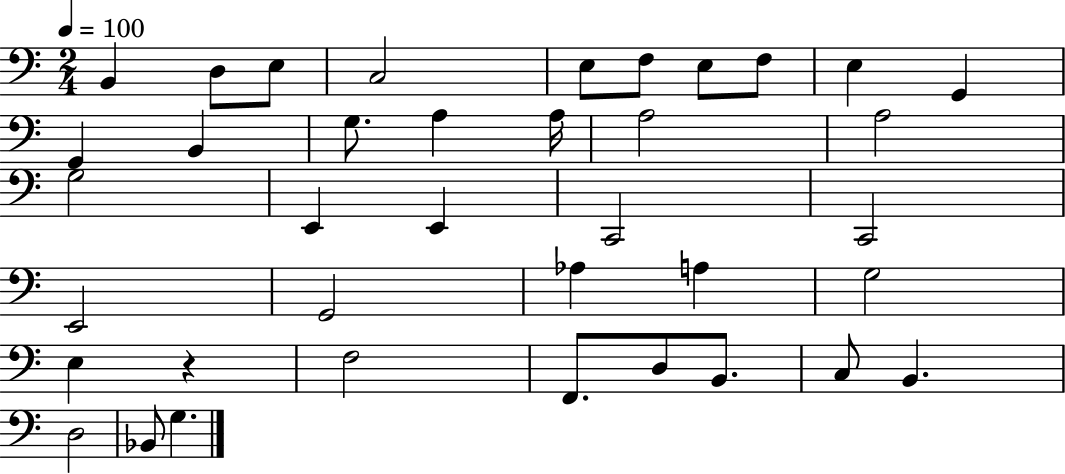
B2/q D3/e E3/e C3/h E3/e F3/e E3/e F3/e E3/q G2/q G2/q B2/q G3/e. A3/q A3/s A3/h A3/h G3/h E2/q E2/q C2/h C2/h E2/h G2/h Ab3/q A3/q G3/h E3/q R/q F3/h F2/e. D3/e B2/e. C3/e B2/q. D3/h Bb2/e G3/q.